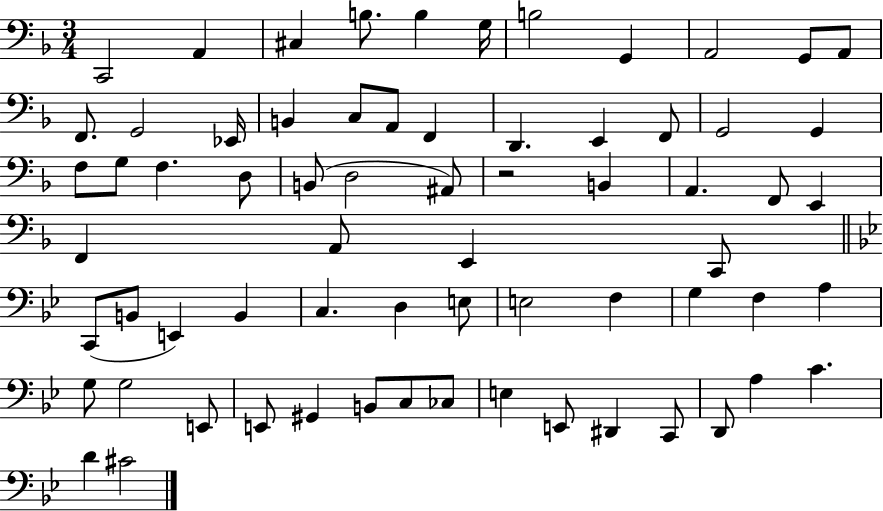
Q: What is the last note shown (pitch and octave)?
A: C#4